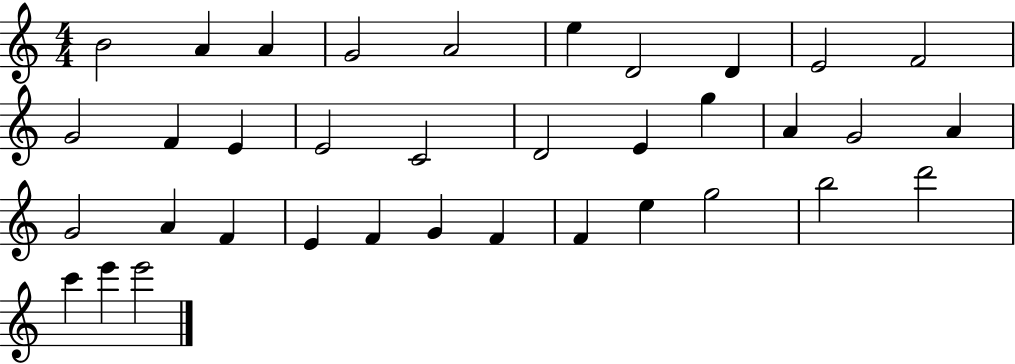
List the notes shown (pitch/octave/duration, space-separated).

B4/h A4/q A4/q G4/h A4/h E5/q D4/h D4/q E4/h F4/h G4/h F4/q E4/q E4/h C4/h D4/h E4/q G5/q A4/q G4/h A4/q G4/h A4/q F4/q E4/q F4/q G4/q F4/q F4/q E5/q G5/h B5/h D6/h C6/q E6/q E6/h